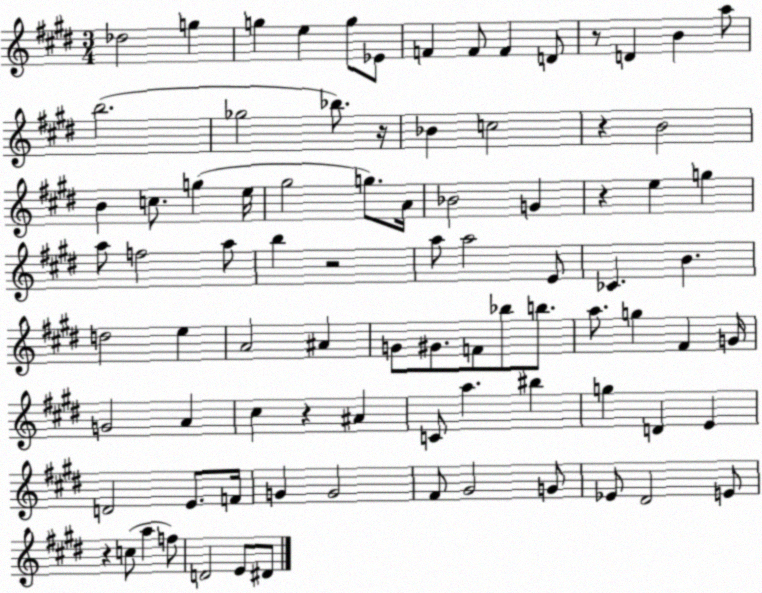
X:1
T:
M:3/4
L:1/8
K:E
_d4 =g2 | =g2 e2 =g _E | =F2 =F =F2 =D | z =D2 B2 a |
(b6 | _g4 _b3/2) z/2 | _B2 =c4 | z2 B4 |
B2 =c3/2 (=g2 e/2 | g4 =g3/2) A/2 | _B4 =G2 | z2 e2 =g2 |
a =f4 a | b2 z4 | a a4 E | _C3 B3 |
=d4 e2 | A4 ^A2 | =G ^G3/2 =F _b =b3/2 | a3/2 =g2 F2 =G/2 |
=G4 A2 | c2 z2 ^A2 | =C a3 ^b2 | =g2 =D2 E2 |
=D4 E3/2 =F/2 | =G2 =G4 | F G4 =G | _E D4 =E |
z2 (=c a2 =f) | =D4 E ^D |]